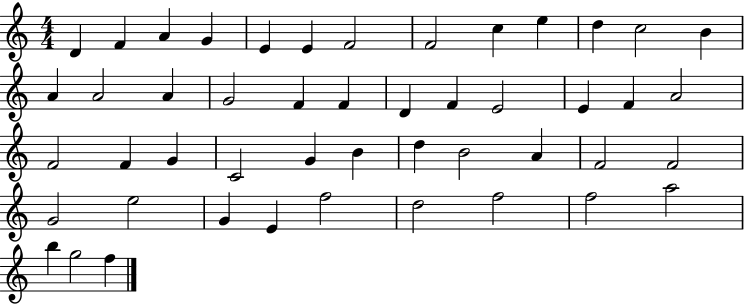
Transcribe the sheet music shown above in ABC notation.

X:1
T:
M:4/4
L:1/8
K:C
D2 F2 A2 G2 | E2 E2 F4 | F4 c2 e2 | d2 c4 B2 |
A2 A4 A2 | G4 F2 F2 | D2 F2 E4 | E2 F2 A4 |
F4 F2 G2 | C4 G2 B2 | d2 B4 A2 | F4 F4 |
G4 e4 | G2 E2 f4 | d4 f4 | f4 a4 |
b2 g4 f2 |]